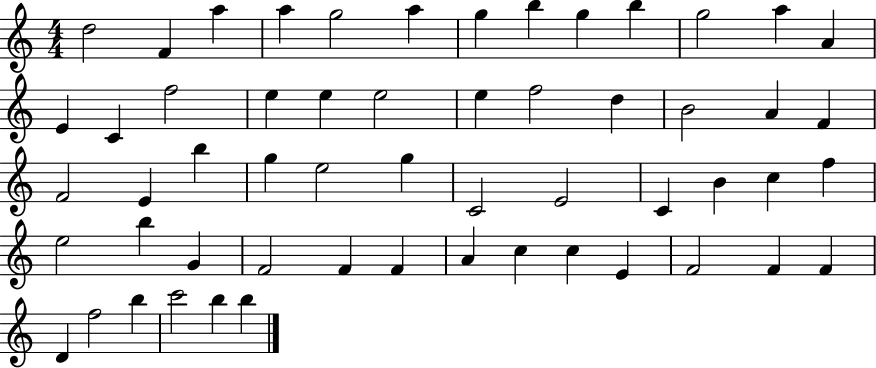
{
  \clef treble
  \numericTimeSignature
  \time 4/4
  \key c \major
  d''2 f'4 a''4 | a''4 g''2 a''4 | g''4 b''4 g''4 b''4 | g''2 a''4 a'4 | \break e'4 c'4 f''2 | e''4 e''4 e''2 | e''4 f''2 d''4 | b'2 a'4 f'4 | \break f'2 e'4 b''4 | g''4 e''2 g''4 | c'2 e'2 | c'4 b'4 c''4 f''4 | \break e''2 b''4 g'4 | f'2 f'4 f'4 | a'4 c''4 c''4 e'4 | f'2 f'4 f'4 | \break d'4 f''2 b''4 | c'''2 b''4 b''4 | \bar "|."
}